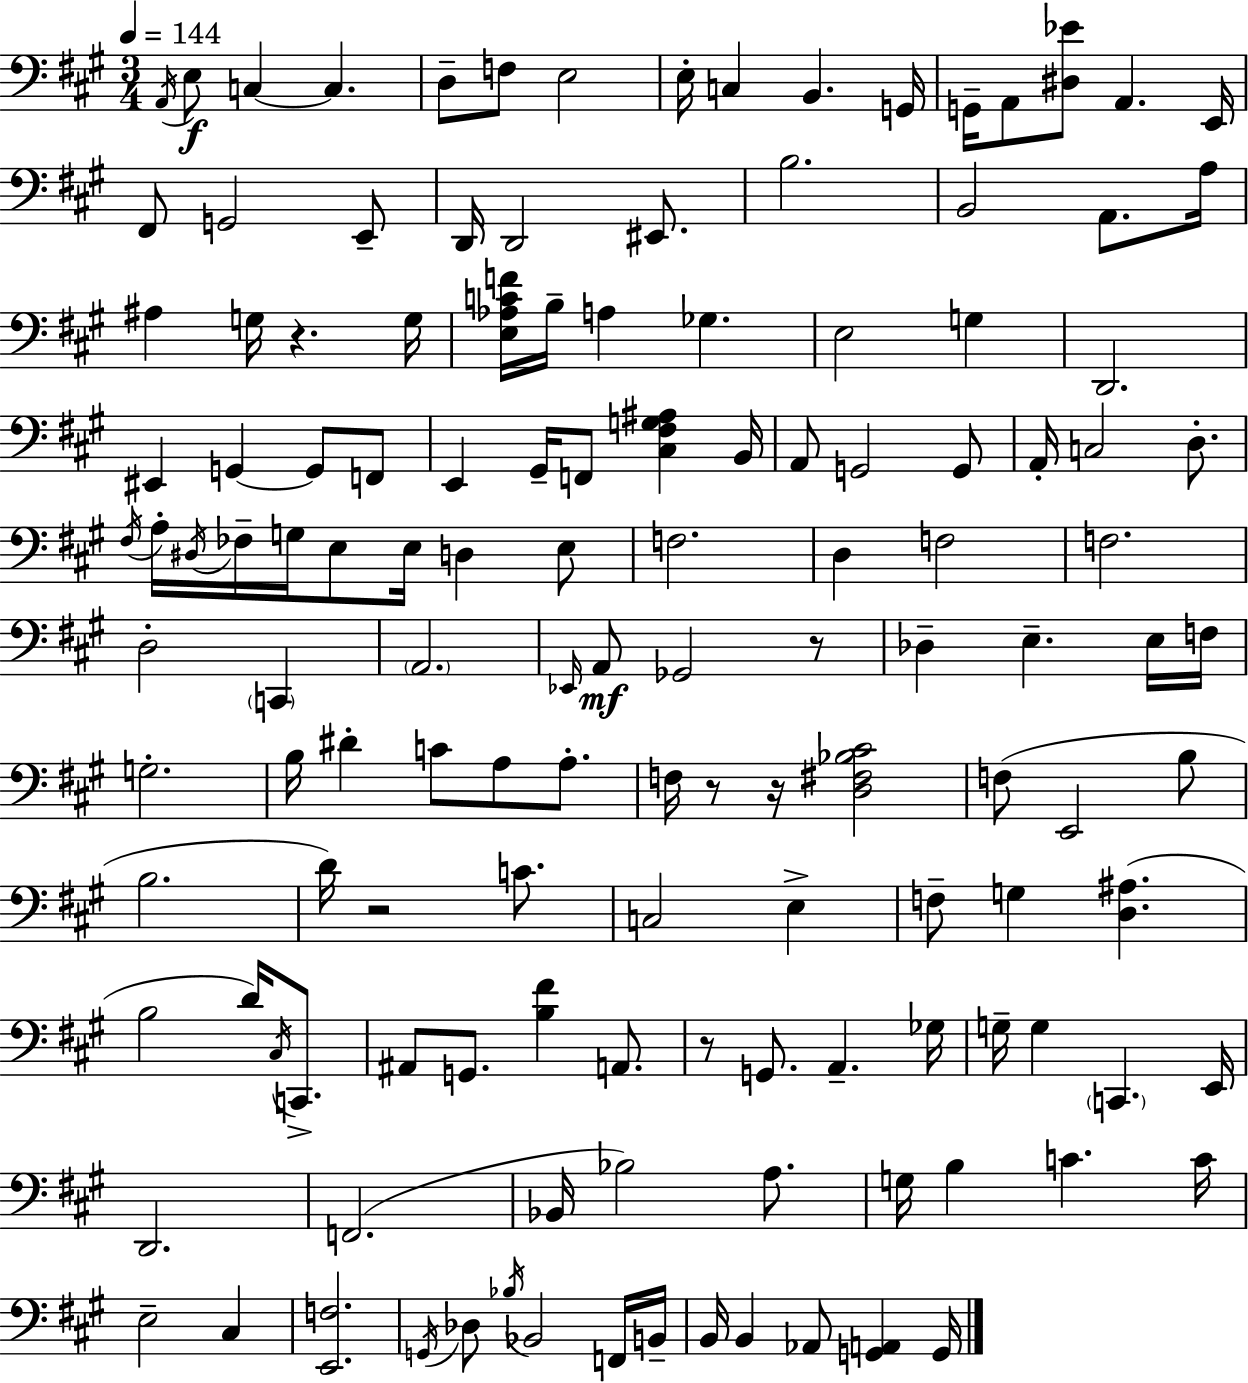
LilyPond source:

{
  \clef bass
  \numericTimeSignature
  \time 3/4
  \key a \major
  \tempo 4 = 144
  \acciaccatura { a,16 }\f e8 c4~ c4. | d8-- f8 e2 | e16-. c4 b,4. g,16 | g,16-- a,8 <dis ees'>8 a,4. e,16 | \break fis,8 g,2 e,8-- | d,16 d,2 eis,8. | b2. | b,2 a,8. a16 | \break ais4 g16 r4. g16 | <e aes c' f'>16 b16-- a4 ges4. | e2 g4 | d,2. | \break eis,4 g,4~ g,8 f,8 | e,4 gis,16-- f,8 <cis fis g ais>4 b,16 | a,8 g,2 g,8 | a,16-. c2 d8.-. | \break \acciaccatura { fis16 } a16-. \acciaccatura { dis16 } fes16-- g16 e8 e16 d4 e8 | f2. | d4 f2 | f2. | \break d2-. \parenthesize c,4 | \parenthesize a,2. | \grace { ees,16 }\mf a,8 ges,2 r8 | des4-- e4.-- e16 f16 | \break g2.-. | b16 dis'4-. c'8 a8 a8.-. | f16 r8 r16 <d fis bes cis'>2 | f8( e,2 b8 | \break b2. | d'16) r2 c'8. | c2 e4-> | f8-- g4 <d ais>4.( | \break b2 d'16) \acciaccatura { cis16 } c,8.-> | ais,8 g,8. <b fis'>4 a,8. | r8 g,8. a,4.-- ges16 | g16-- g4 \parenthesize c,4. e,16 | \break d,2. | f,2.( | bes,16 bes2) a8. | g16 b4 c'4. c'16 | \break e2-- cis4 | <e, f>2. | \acciaccatura { g,16 } des8 \acciaccatura { bes16 } bes,2 f,16 b,16-- | b,16 b,4 aes,8 <g, a,>4 g,16 | \break \bar "|."
}